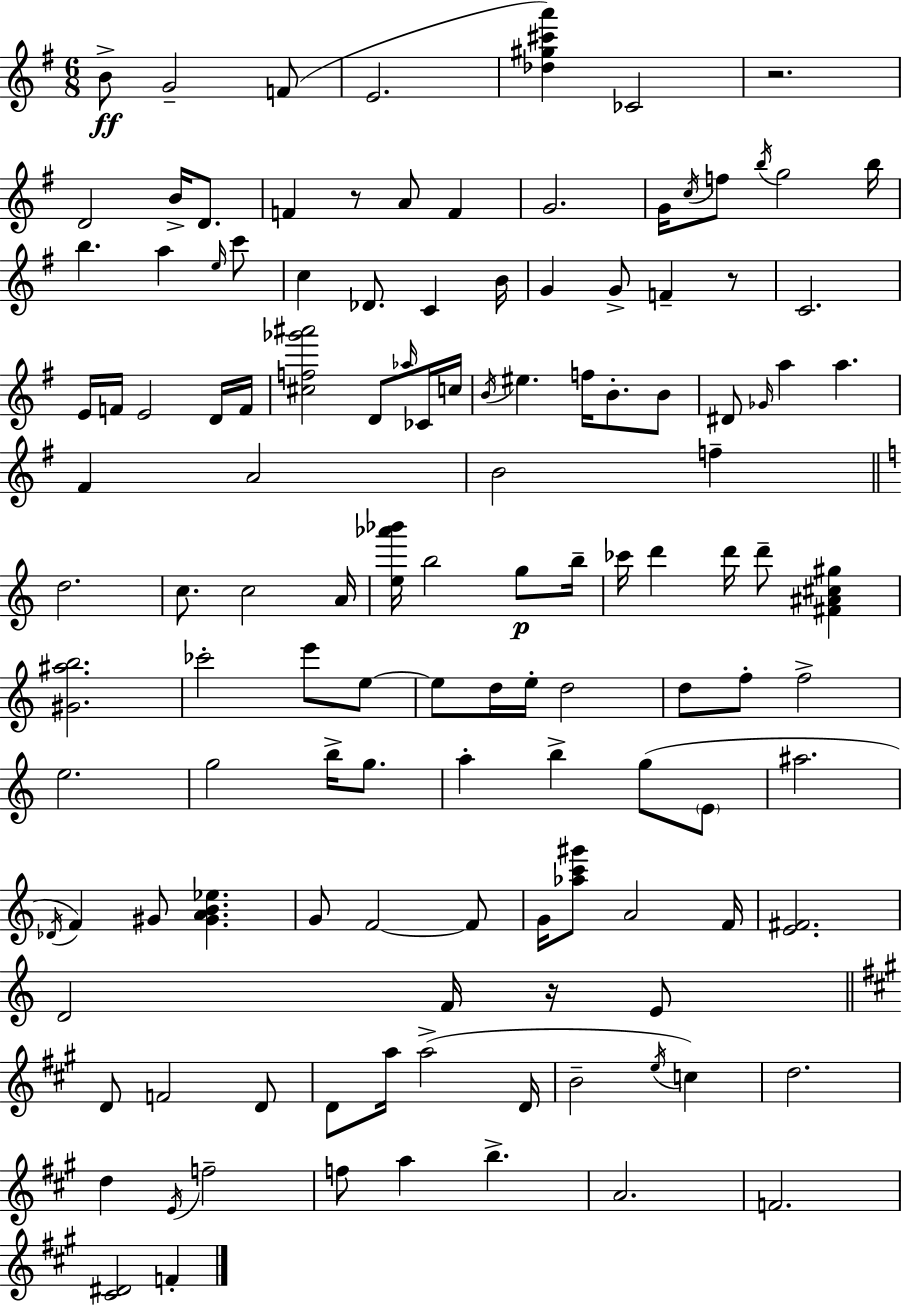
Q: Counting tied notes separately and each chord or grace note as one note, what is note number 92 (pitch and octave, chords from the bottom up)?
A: G4